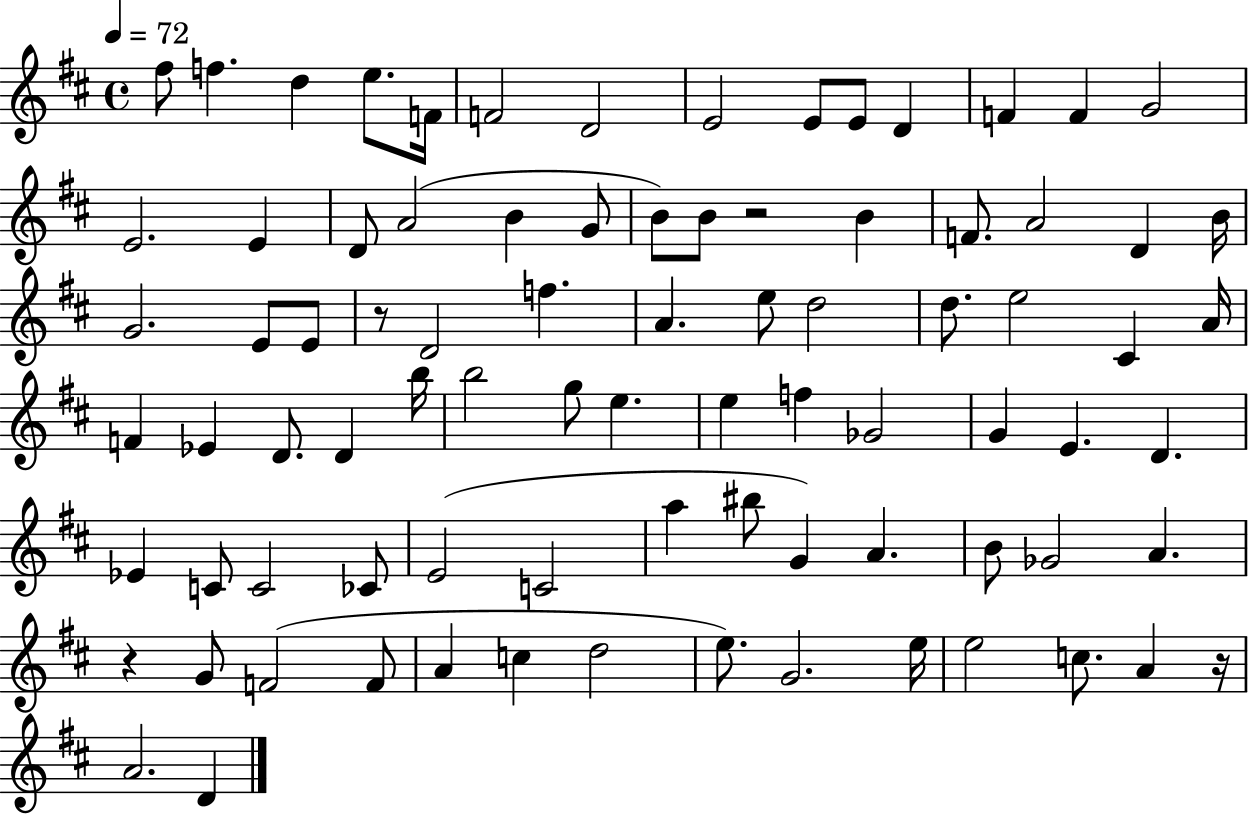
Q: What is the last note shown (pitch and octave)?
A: D4